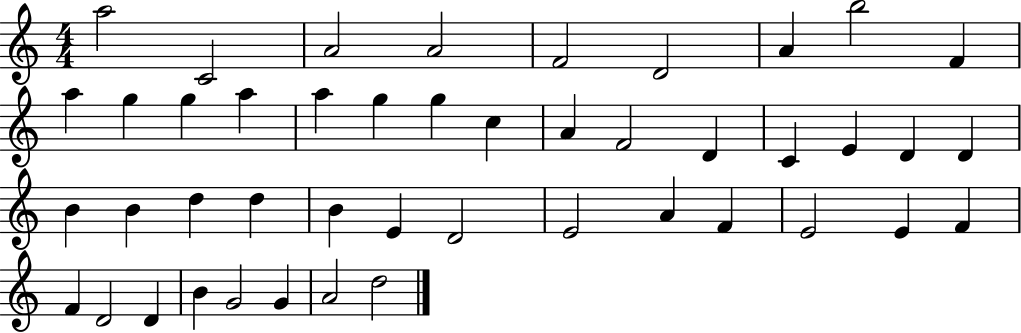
{
  \clef treble
  \numericTimeSignature
  \time 4/4
  \key c \major
  a''2 c'2 | a'2 a'2 | f'2 d'2 | a'4 b''2 f'4 | \break a''4 g''4 g''4 a''4 | a''4 g''4 g''4 c''4 | a'4 f'2 d'4 | c'4 e'4 d'4 d'4 | \break b'4 b'4 d''4 d''4 | b'4 e'4 d'2 | e'2 a'4 f'4 | e'2 e'4 f'4 | \break f'4 d'2 d'4 | b'4 g'2 g'4 | a'2 d''2 | \bar "|."
}